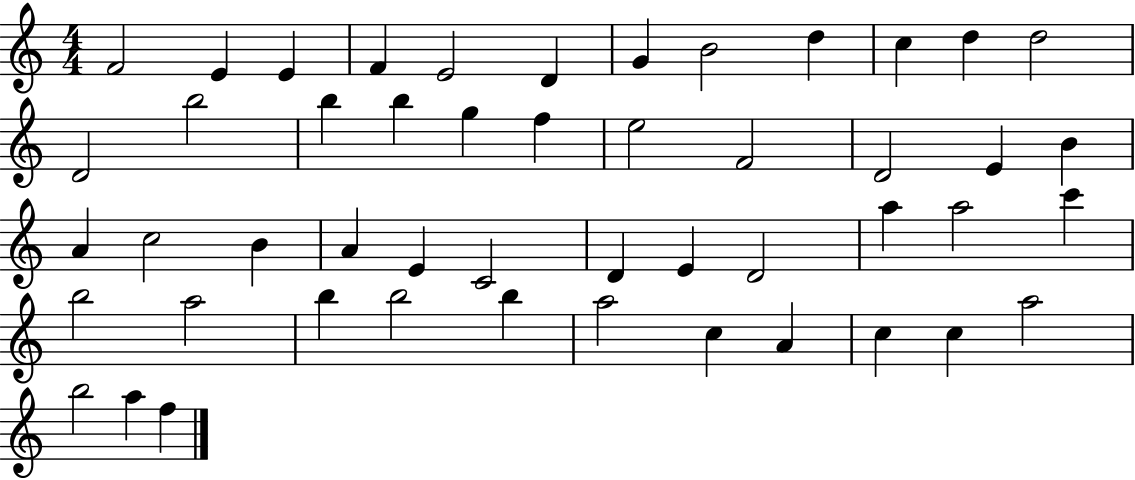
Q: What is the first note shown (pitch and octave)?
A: F4